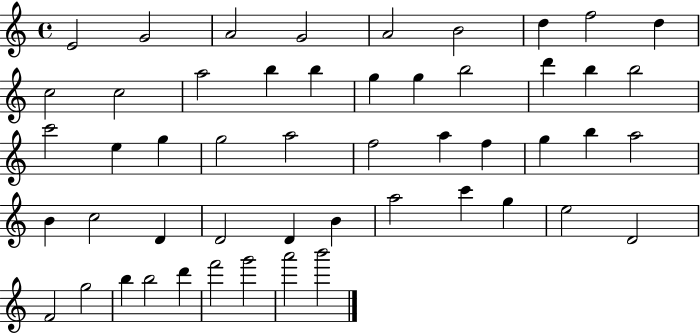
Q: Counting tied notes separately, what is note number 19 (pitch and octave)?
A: B5